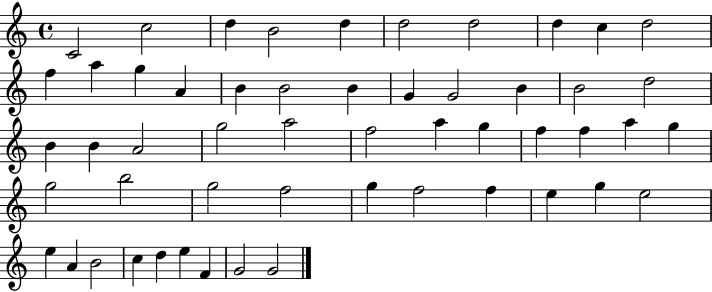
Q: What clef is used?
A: treble